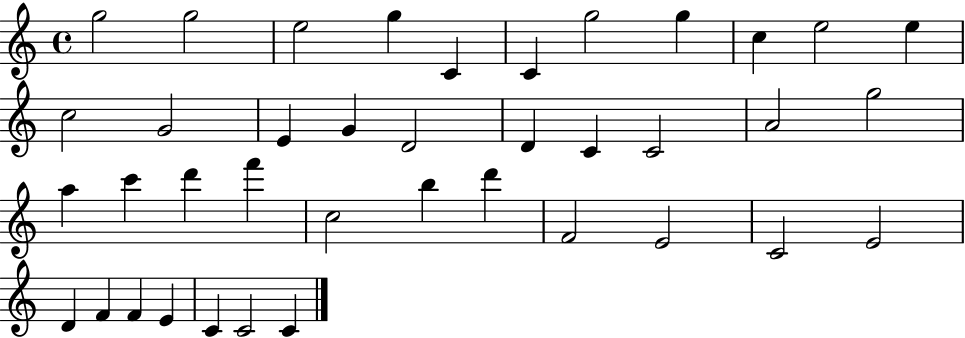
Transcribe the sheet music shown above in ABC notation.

X:1
T:
M:C
L:1/8
K:C
g4 g4 | e4 g2 C2 | C2 g4 g2 | c2 e4 e2 |
c4 G4 | E2 G2 D4 | D2 C2 C4 | A4 g4 |
a2 c'2 d'2 f'2 | c4 b2 d'2 | F4 E4 | C4 E4 |
D2 F2 F2 E2 | C2 C4 C2 |]